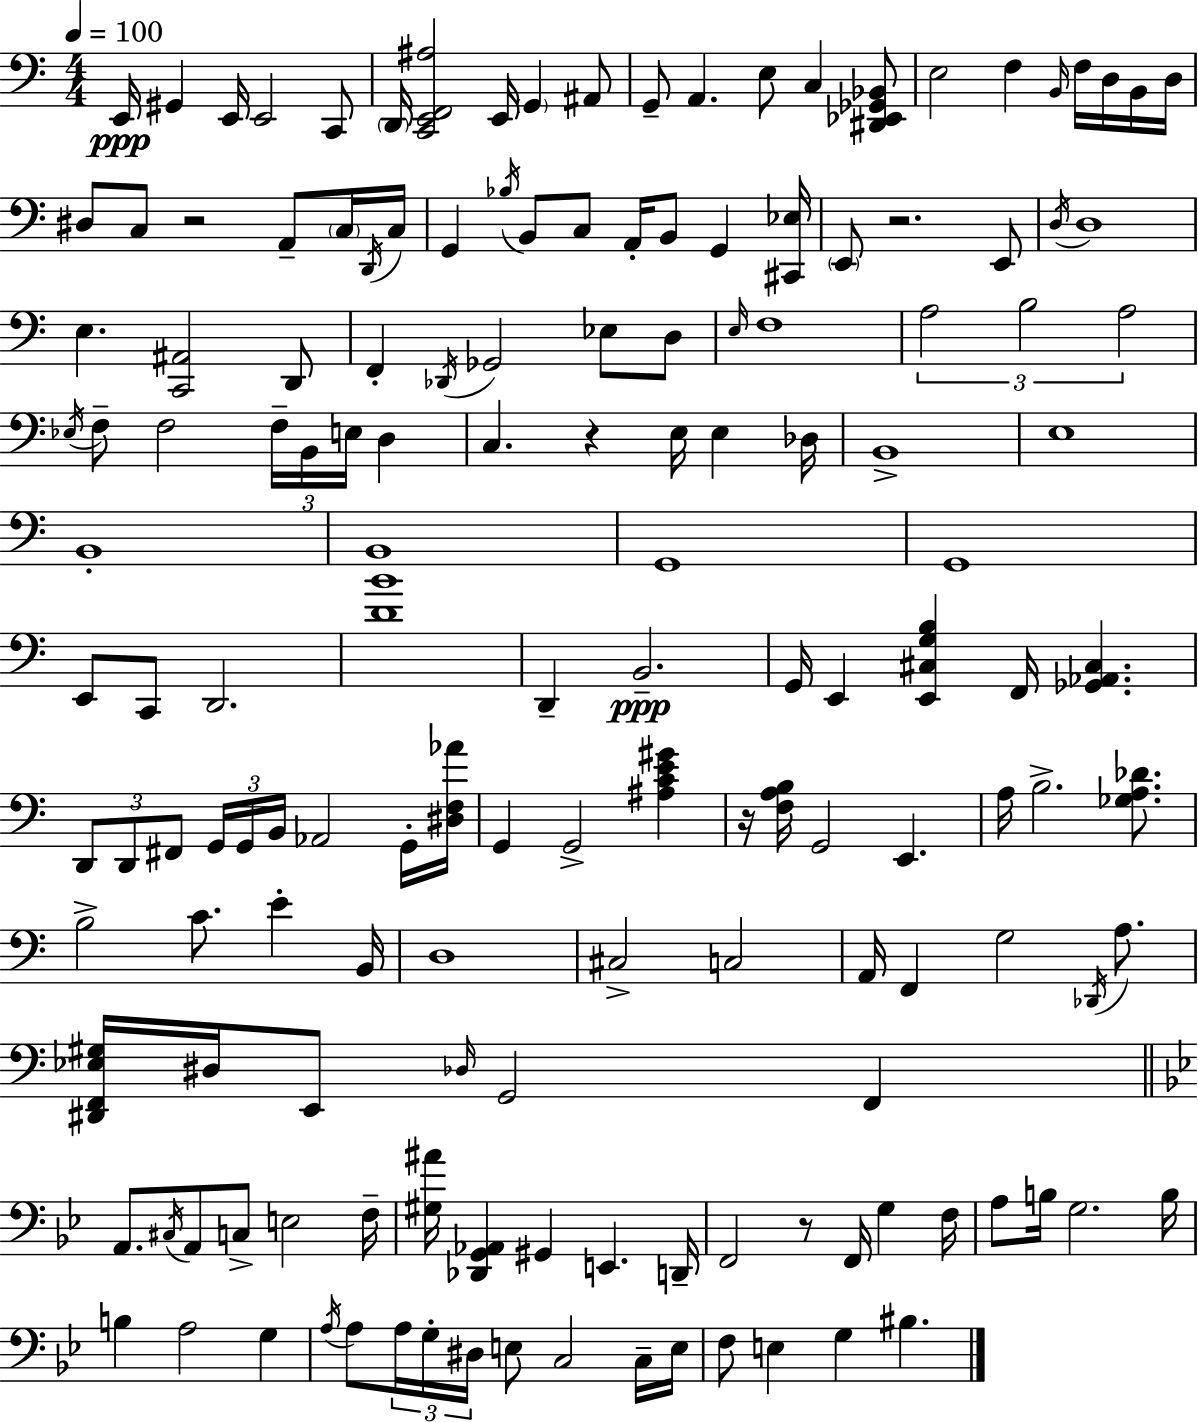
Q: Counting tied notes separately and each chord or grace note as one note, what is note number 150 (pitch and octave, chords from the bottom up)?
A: E3